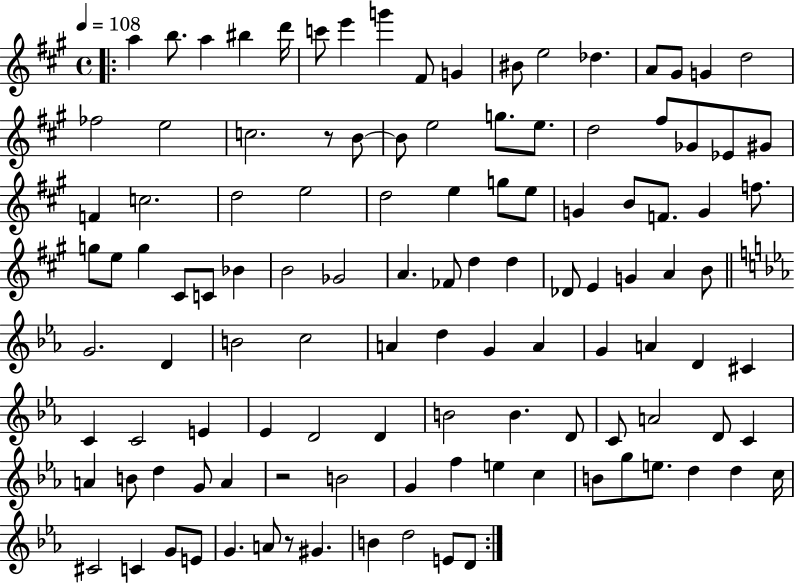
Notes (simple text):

A5/q B5/e. A5/q B#5/q D6/s C6/e E6/q G6/q F#4/e G4/q B#4/e E5/h Db5/q. A4/e G#4/e G4/q D5/h Fb5/h E5/h C5/h. R/e B4/e B4/e E5/h G5/e. E5/e. D5/h F#5/e Gb4/e Eb4/e G#4/e F4/q C5/h. D5/h E5/h D5/h E5/q G5/e E5/e G4/q B4/e F4/e. G4/q F5/e. G5/e E5/e G5/q C#4/e C4/e Bb4/q B4/h Gb4/h A4/q. Fb4/e D5/q D5/q Db4/e E4/q G4/q A4/q B4/e G4/h. D4/q B4/h C5/h A4/q D5/q G4/q A4/q G4/q A4/q D4/q C#4/q C4/q C4/h E4/q Eb4/q D4/h D4/q B4/h B4/q. D4/e C4/e A4/h D4/e C4/q A4/q B4/e D5/q G4/e A4/q R/h B4/h G4/q F5/q E5/q C5/q B4/e G5/e E5/e. D5/q D5/q C5/s C#4/h C4/q G4/e E4/e G4/q. A4/e R/e G#4/q. B4/q D5/h E4/e D4/e